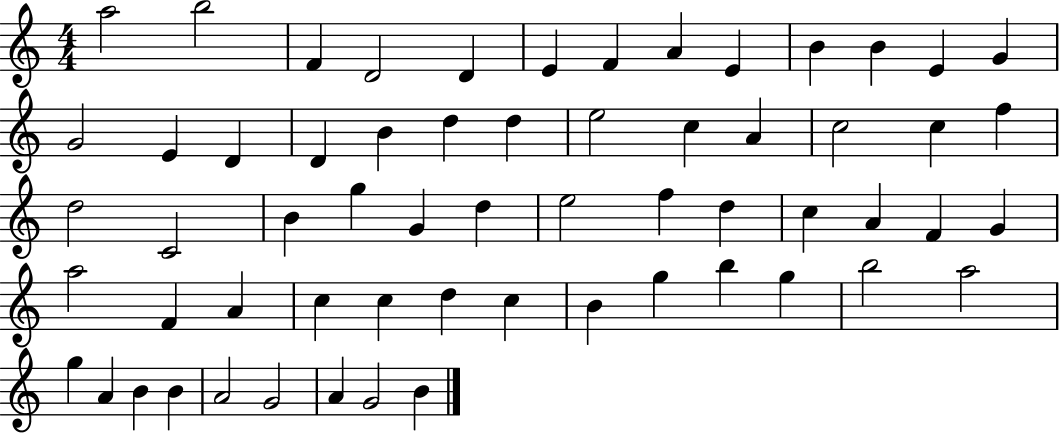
A5/h B5/h F4/q D4/h D4/q E4/q F4/q A4/q E4/q B4/q B4/q E4/q G4/q G4/h E4/q D4/q D4/q B4/q D5/q D5/q E5/h C5/q A4/q C5/h C5/q F5/q D5/h C4/h B4/q G5/q G4/q D5/q E5/h F5/q D5/q C5/q A4/q F4/q G4/q A5/h F4/q A4/q C5/q C5/q D5/q C5/q B4/q G5/q B5/q G5/q B5/h A5/h G5/q A4/q B4/q B4/q A4/h G4/h A4/q G4/h B4/q